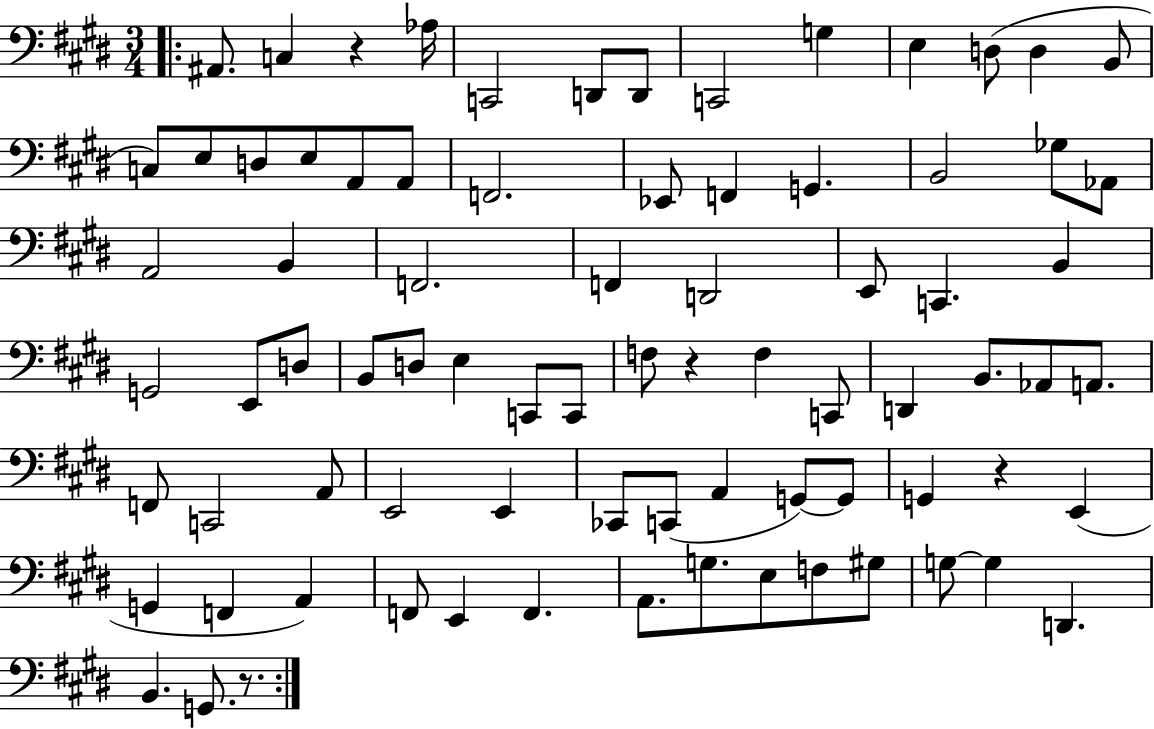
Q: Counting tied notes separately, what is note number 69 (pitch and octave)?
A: E3